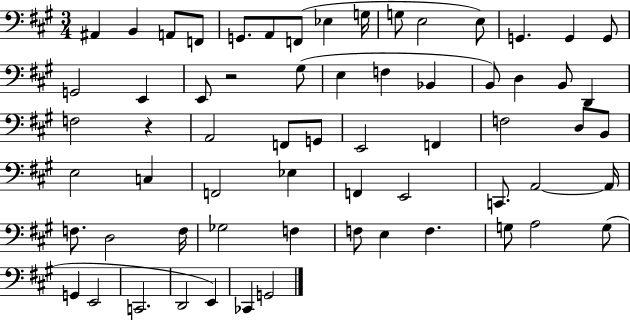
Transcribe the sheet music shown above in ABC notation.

X:1
T:
M:3/4
L:1/8
K:A clef=bass
^A,,2 B,,2 =A,, =F,, | =G,,3/2 A,, (=F,, _E,2 =G,/2 | =G, E,4 E,) | =G,,3 =G,,2 =G,, |
=G,,4 E,,2 | E,, z4 (G, | E,2 =F,2 _B,,2 | B,,) D,2 B,, D,,2 |
=F,4 z2 | A,,4 =F,, =G,, | E,,4 =F,,2 | =F,4 D, B,, |
E,4 =C,2 | =F,,4 _E,2 | =F,,2 E,,4 | =C,,3/2 A,,4- A,,/2 |
=F,3/2 D,4 =F,/2 | _G,4 =F,2 | =F, E,2 =F,3 | =G, A,4 (=G, |
=G,,2 E,,4 | =C,,6 | D,,4 E,,2) | _C,,2 =G,,4 |]